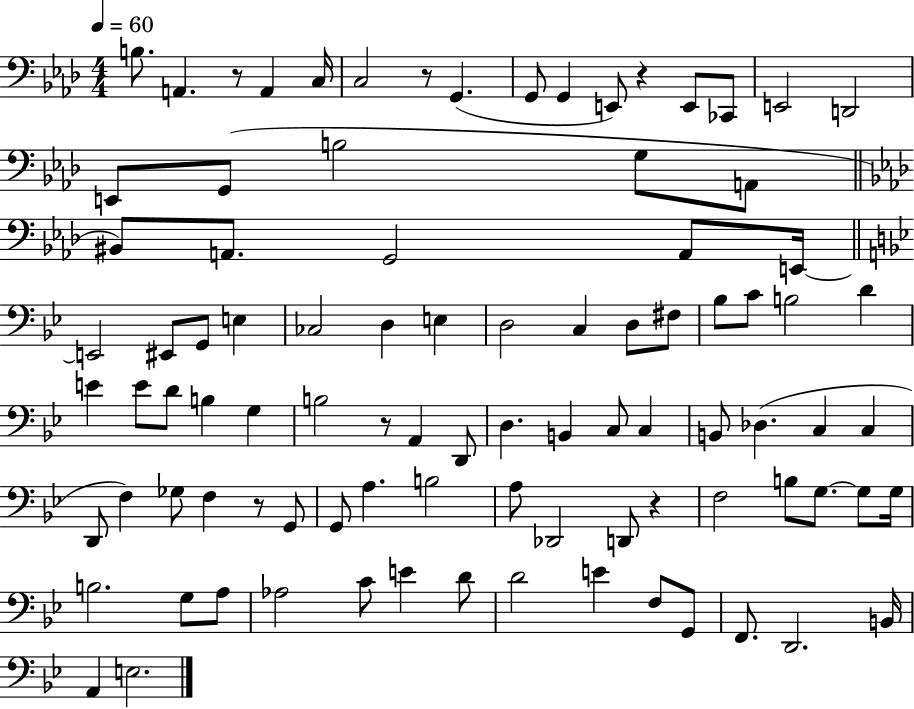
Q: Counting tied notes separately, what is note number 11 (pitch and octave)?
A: Cb2